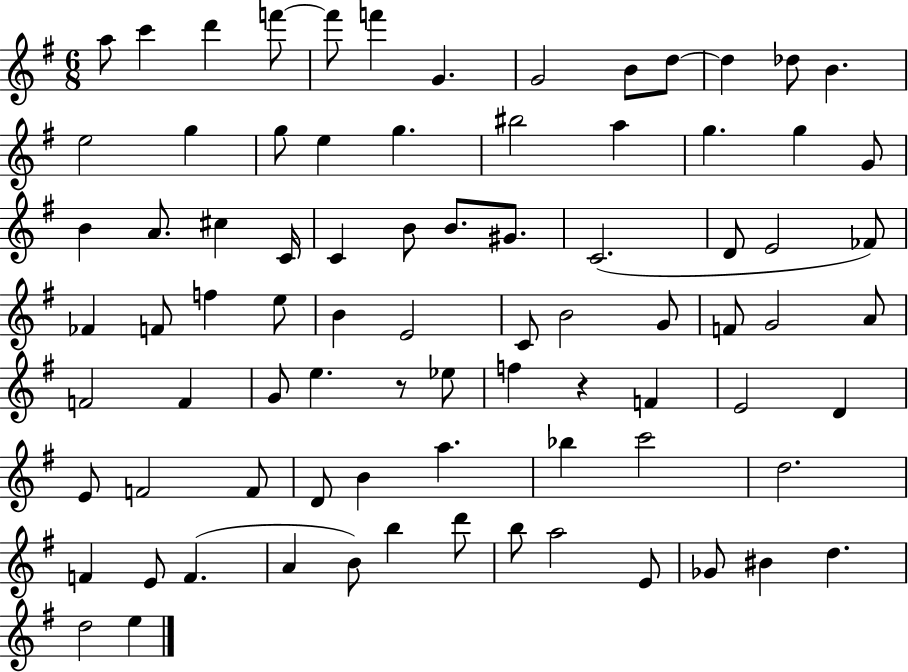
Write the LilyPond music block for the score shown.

{
  \clef treble
  \numericTimeSignature
  \time 6/8
  \key g \major
  a''8 c'''4 d'''4 f'''8~ | f'''8 f'''4 g'4. | g'2 b'8 d''8~ | d''4 des''8 b'4. | \break e''2 g''4 | g''8 e''4 g''4. | bis''2 a''4 | g''4. g''4 g'8 | \break b'4 a'8. cis''4 c'16 | c'4 b'8 b'8. gis'8. | c'2.( | d'8 e'2 fes'8) | \break fes'4 f'8 f''4 e''8 | b'4 e'2 | c'8 b'2 g'8 | f'8 g'2 a'8 | \break f'2 f'4 | g'8 e''4. r8 ees''8 | f''4 r4 f'4 | e'2 d'4 | \break e'8 f'2 f'8 | d'8 b'4 a''4. | bes''4 c'''2 | d''2. | \break f'4 e'8 f'4.( | a'4 b'8) b''4 d'''8 | b''8 a''2 e'8 | ges'8 bis'4 d''4. | \break d''2 e''4 | \bar "|."
}